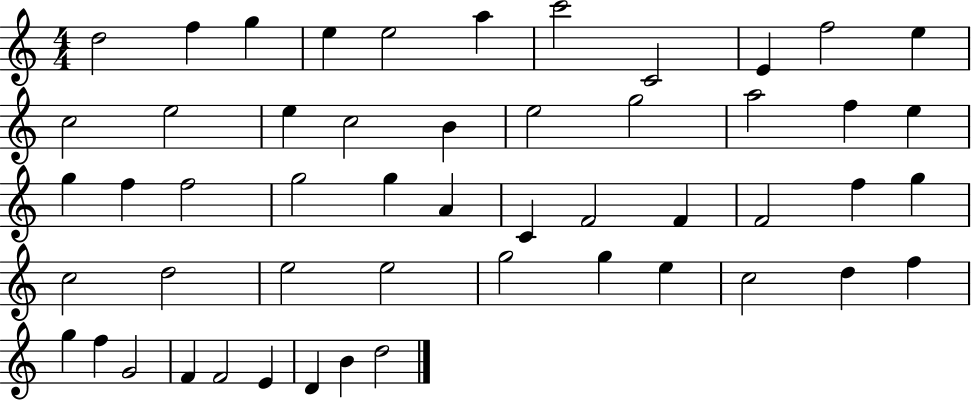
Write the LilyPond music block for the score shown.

{
  \clef treble
  \numericTimeSignature
  \time 4/4
  \key c \major
  d''2 f''4 g''4 | e''4 e''2 a''4 | c'''2 c'2 | e'4 f''2 e''4 | \break c''2 e''2 | e''4 c''2 b'4 | e''2 g''2 | a''2 f''4 e''4 | \break g''4 f''4 f''2 | g''2 g''4 a'4 | c'4 f'2 f'4 | f'2 f''4 g''4 | \break c''2 d''2 | e''2 e''2 | g''2 g''4 e''4 | c''2 d''4 f''4 | \break g''4 f''4 g'2 | f'4 f'2 e'4 | d'4 b'4 d''2 | \bar "|."
}